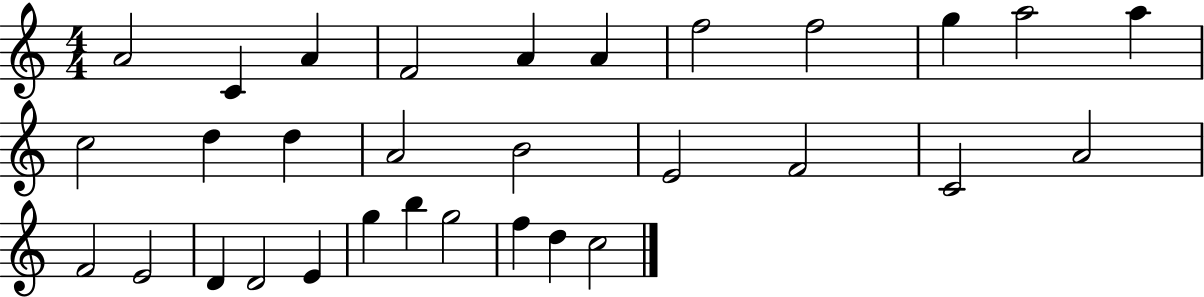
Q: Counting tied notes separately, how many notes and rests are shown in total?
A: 31